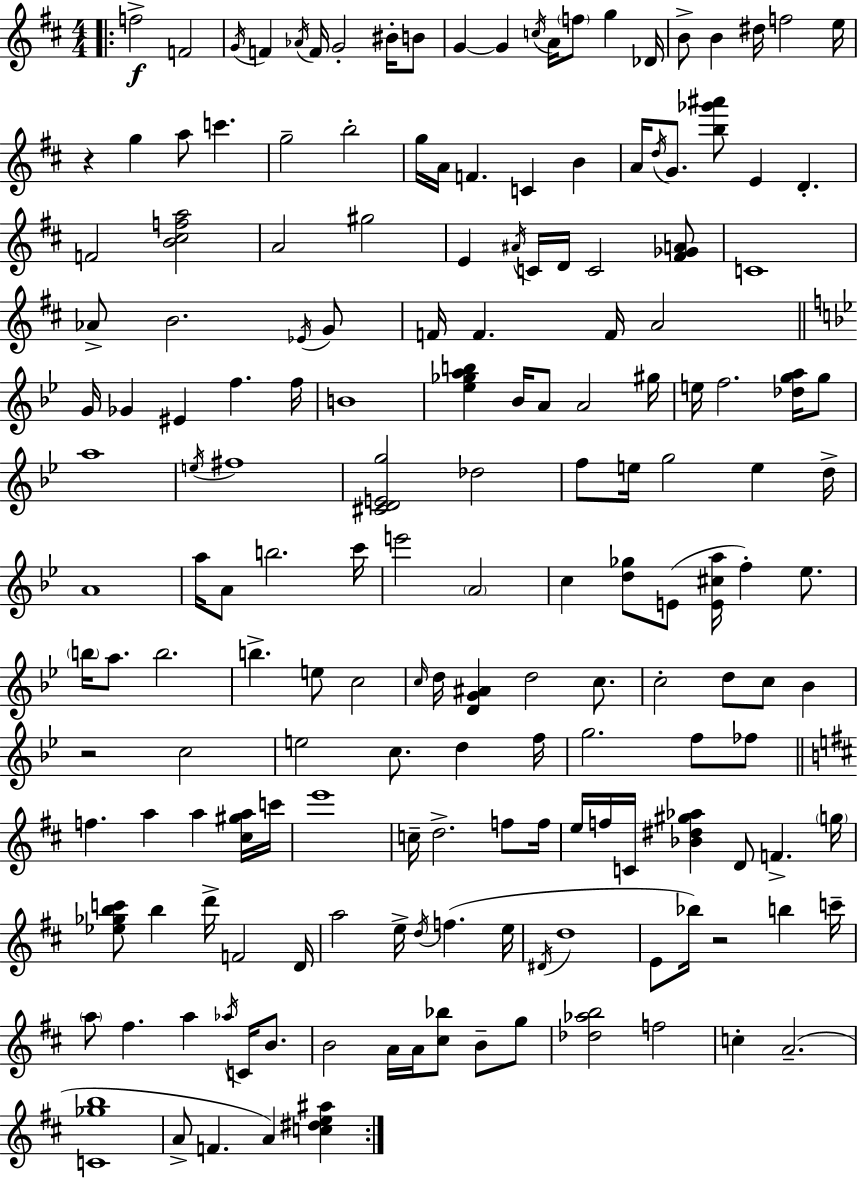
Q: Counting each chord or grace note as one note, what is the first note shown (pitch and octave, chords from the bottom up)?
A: F5